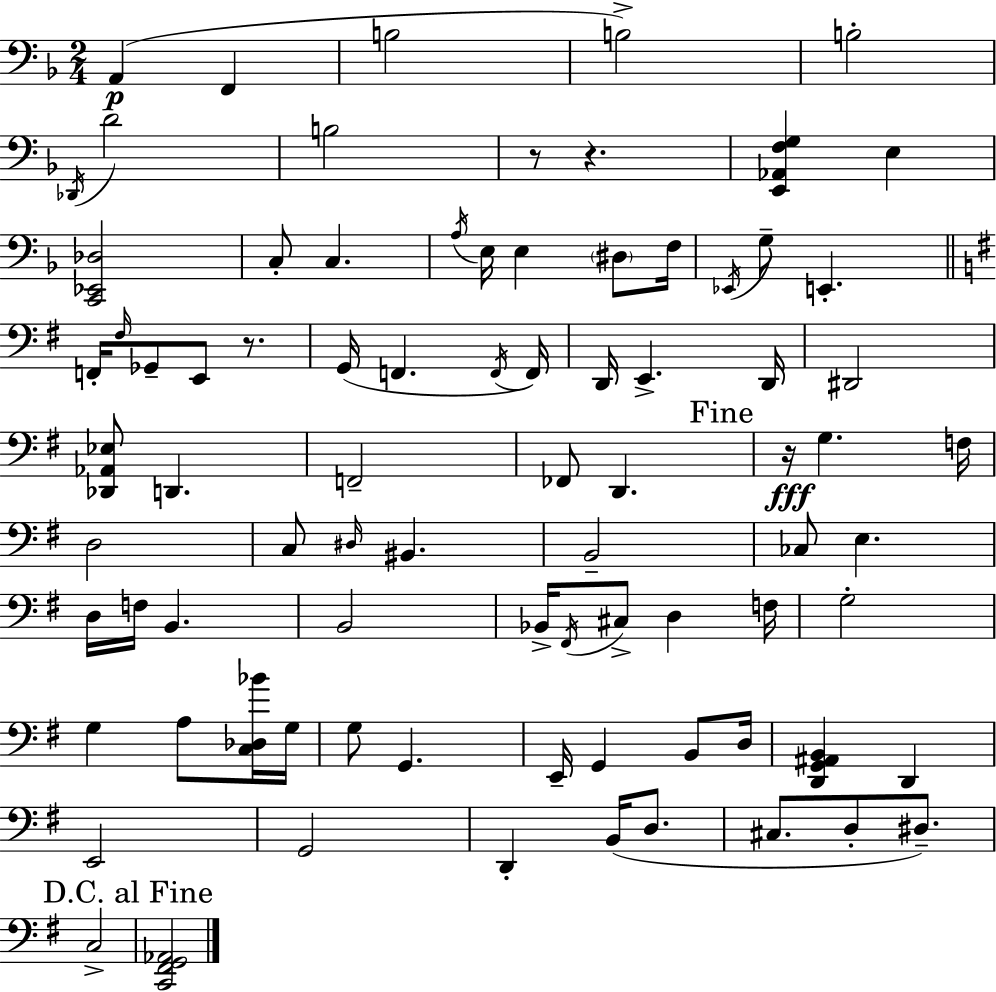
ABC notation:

X:1
T:
M:2/4
L:1/8
K:Dm clef=bass
(!p!A,,2 F,,2 | =B,4 | !accent!=B,4) | .=B,4 |
{/_D,,/2} =D4 | =B,4 | z z3 | [E,,_A,,F,G,]2 E,2 |
[C,,_E,,_D,]4 | .C, C,3 | {/A,/2} E,/2 E,2 ^D, F,/2 | {/_E,,/2} !tenuto!G, .=E,,3 ||
K:G clef=bass
.=F,,/2 {^F,/2} !tenuto!_G,, E,, z3/2 | (G,,/2 =F,,3 {/=F,,/2} =F,,/2) | D,,/2 !accent!E,,3 D,,/2 | ^D,,4 |
[_D,,_A,,_E,] =D,,3 | !tenuto!=F,,4 | _F,, D,,3 "^Fine"| !fff!z/2 G,3 =F,/2 |
D,4 | C, {^D,/2} ^B,,3 | !tenuto!B,,4 | _C, E,3 |
D,/2 =F,/2 B,,3 | B,,4 | !accent!_B,,/2 {/F,,/2} !accent!^C, D,2 =F,/2 | .G,4 |
G,2 A, [C,_D,_B]/2 G,/2 | G, G,,3 | !tenuto!E,,/2 G,,2 B,, D,/2 | [D,,G,,^A,,B,,]2 D,,2 |
E,,4 | G,,4 | .D,,2 (B,,/2 D,3/2 | ^C,3/2 .D, !tenuto!^D,3/2) |
!accent!C,4 | [C,,F,,G,,_A,,]4 "^D.C. al Fine"|]